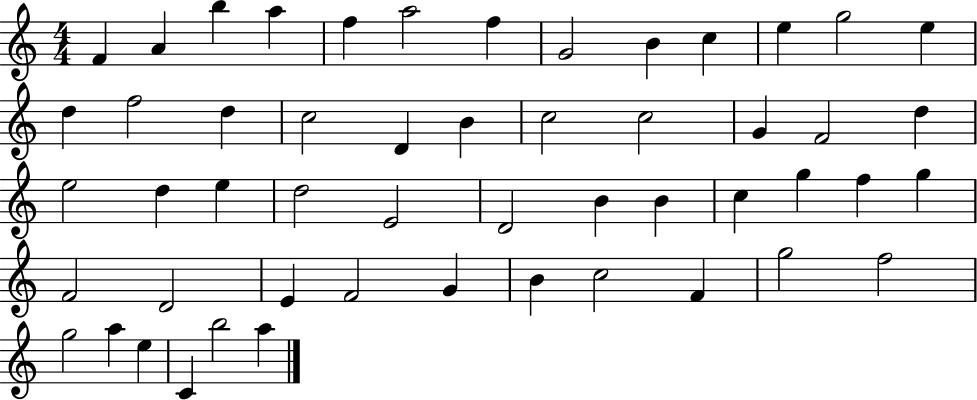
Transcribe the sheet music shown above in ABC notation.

X:1
T:
M:4/4
L:1/8
K:C
F2 A2 b2 a2 | f2 a4 f2 | G4 B2 c2 | e2 g4 e2 |
d2 f4 d2 | c4 D2 B2 | c4 c4 | G2 F4 d2 |
e4 d2 e2 | d4 E4 | D4 B2 B2 | c2 g2 f2 g2 |
F4 D4 | E2 F4 G2 | B2 c4 F2 | g4 f4 |
g4 a2 e2 | C2 b4 a2 |]